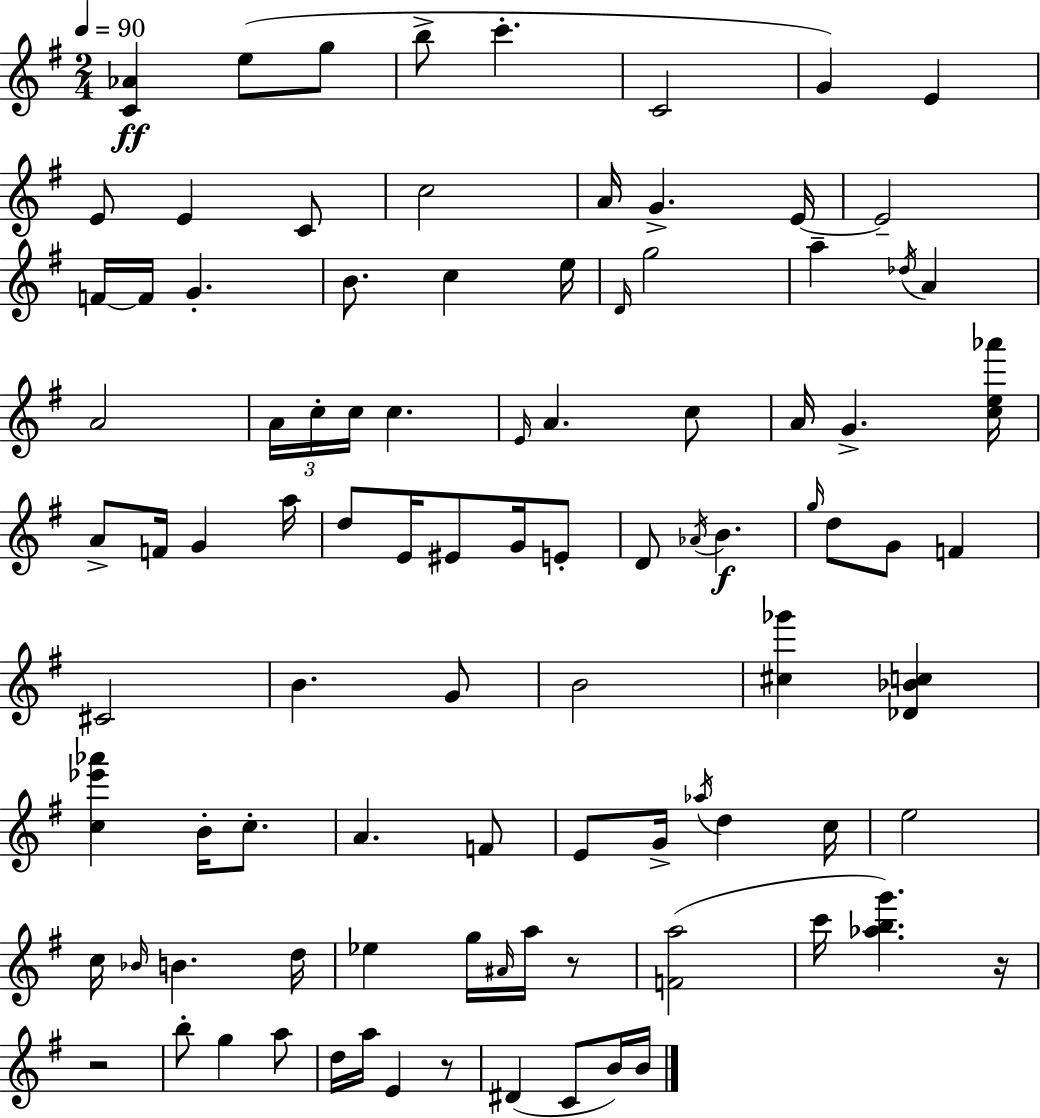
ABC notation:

X:1
T:
M:2/4
L:1/8
Q:1/4=90
K:G
!ff![C_A]2 (e g | !accent!b .c'3 | C4 | G2) E2 |
E E2 C | c4 | A/2 !accent!G3 E/2- | !tenuto!E4 |
=F/2- =F/2 .G3 | B3/2 c2 e/2 | {D/2} g4 | !tenuto!a2 {/_d/2} A2 |
A4 | (3A/2 .c/2 c/2 c3 | {E/2} A3 c | A/2 !accent!G3 [ce_a']/2 |
!accent!A =F/2 G2 a/2 | d E/2 ^E G/2 .=E | D {/_A/2} !f!B3 | {g/2} d G =F2 |
^C4 | B3 G | B4 | [^c_g']2 [_D_B=c]2 |
[c_e'_a']2 .B/2 .c3/2 | A3 =F | E !accent!G/2 {/_a/2} d2 c/2 | e4 |
c/2 {_B/2} =B3 d/2 | _e2 g/2 {^A/2} =a/2 z | ([=Fa]4 | c'/2 [_abg']3) z/2 |
z4 | .b g2 a | d/2 a/2 E2 z | (^D2 C B/2) B/2 |]